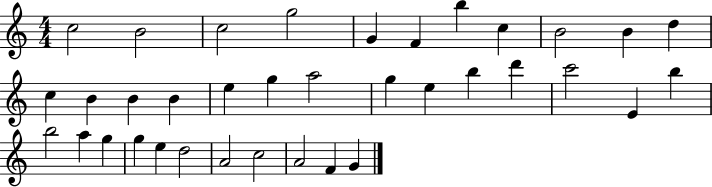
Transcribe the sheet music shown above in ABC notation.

X:1
T:
M:4/4
L:1/8
K:C
c4 B4 | c4 g4 | G2 F2 b2 c2 | B4 B2 d2 |
c2 B2 B2 B2 | e2 g2 a4 | g2 e2 b2 d'2 | c'4 E2 b2 |
b4 a2 g2 | g2 e2 d4 | A4 c4 | A4 F2 G2 |]